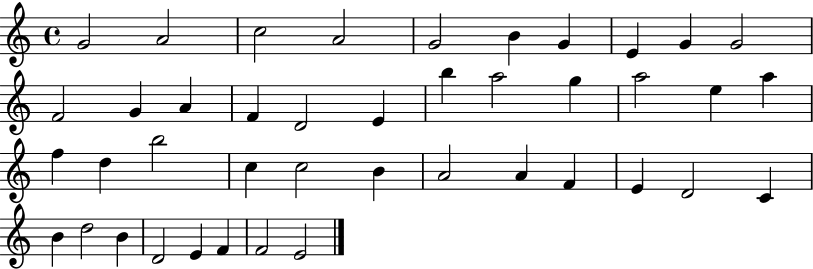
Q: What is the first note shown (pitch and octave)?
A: G4